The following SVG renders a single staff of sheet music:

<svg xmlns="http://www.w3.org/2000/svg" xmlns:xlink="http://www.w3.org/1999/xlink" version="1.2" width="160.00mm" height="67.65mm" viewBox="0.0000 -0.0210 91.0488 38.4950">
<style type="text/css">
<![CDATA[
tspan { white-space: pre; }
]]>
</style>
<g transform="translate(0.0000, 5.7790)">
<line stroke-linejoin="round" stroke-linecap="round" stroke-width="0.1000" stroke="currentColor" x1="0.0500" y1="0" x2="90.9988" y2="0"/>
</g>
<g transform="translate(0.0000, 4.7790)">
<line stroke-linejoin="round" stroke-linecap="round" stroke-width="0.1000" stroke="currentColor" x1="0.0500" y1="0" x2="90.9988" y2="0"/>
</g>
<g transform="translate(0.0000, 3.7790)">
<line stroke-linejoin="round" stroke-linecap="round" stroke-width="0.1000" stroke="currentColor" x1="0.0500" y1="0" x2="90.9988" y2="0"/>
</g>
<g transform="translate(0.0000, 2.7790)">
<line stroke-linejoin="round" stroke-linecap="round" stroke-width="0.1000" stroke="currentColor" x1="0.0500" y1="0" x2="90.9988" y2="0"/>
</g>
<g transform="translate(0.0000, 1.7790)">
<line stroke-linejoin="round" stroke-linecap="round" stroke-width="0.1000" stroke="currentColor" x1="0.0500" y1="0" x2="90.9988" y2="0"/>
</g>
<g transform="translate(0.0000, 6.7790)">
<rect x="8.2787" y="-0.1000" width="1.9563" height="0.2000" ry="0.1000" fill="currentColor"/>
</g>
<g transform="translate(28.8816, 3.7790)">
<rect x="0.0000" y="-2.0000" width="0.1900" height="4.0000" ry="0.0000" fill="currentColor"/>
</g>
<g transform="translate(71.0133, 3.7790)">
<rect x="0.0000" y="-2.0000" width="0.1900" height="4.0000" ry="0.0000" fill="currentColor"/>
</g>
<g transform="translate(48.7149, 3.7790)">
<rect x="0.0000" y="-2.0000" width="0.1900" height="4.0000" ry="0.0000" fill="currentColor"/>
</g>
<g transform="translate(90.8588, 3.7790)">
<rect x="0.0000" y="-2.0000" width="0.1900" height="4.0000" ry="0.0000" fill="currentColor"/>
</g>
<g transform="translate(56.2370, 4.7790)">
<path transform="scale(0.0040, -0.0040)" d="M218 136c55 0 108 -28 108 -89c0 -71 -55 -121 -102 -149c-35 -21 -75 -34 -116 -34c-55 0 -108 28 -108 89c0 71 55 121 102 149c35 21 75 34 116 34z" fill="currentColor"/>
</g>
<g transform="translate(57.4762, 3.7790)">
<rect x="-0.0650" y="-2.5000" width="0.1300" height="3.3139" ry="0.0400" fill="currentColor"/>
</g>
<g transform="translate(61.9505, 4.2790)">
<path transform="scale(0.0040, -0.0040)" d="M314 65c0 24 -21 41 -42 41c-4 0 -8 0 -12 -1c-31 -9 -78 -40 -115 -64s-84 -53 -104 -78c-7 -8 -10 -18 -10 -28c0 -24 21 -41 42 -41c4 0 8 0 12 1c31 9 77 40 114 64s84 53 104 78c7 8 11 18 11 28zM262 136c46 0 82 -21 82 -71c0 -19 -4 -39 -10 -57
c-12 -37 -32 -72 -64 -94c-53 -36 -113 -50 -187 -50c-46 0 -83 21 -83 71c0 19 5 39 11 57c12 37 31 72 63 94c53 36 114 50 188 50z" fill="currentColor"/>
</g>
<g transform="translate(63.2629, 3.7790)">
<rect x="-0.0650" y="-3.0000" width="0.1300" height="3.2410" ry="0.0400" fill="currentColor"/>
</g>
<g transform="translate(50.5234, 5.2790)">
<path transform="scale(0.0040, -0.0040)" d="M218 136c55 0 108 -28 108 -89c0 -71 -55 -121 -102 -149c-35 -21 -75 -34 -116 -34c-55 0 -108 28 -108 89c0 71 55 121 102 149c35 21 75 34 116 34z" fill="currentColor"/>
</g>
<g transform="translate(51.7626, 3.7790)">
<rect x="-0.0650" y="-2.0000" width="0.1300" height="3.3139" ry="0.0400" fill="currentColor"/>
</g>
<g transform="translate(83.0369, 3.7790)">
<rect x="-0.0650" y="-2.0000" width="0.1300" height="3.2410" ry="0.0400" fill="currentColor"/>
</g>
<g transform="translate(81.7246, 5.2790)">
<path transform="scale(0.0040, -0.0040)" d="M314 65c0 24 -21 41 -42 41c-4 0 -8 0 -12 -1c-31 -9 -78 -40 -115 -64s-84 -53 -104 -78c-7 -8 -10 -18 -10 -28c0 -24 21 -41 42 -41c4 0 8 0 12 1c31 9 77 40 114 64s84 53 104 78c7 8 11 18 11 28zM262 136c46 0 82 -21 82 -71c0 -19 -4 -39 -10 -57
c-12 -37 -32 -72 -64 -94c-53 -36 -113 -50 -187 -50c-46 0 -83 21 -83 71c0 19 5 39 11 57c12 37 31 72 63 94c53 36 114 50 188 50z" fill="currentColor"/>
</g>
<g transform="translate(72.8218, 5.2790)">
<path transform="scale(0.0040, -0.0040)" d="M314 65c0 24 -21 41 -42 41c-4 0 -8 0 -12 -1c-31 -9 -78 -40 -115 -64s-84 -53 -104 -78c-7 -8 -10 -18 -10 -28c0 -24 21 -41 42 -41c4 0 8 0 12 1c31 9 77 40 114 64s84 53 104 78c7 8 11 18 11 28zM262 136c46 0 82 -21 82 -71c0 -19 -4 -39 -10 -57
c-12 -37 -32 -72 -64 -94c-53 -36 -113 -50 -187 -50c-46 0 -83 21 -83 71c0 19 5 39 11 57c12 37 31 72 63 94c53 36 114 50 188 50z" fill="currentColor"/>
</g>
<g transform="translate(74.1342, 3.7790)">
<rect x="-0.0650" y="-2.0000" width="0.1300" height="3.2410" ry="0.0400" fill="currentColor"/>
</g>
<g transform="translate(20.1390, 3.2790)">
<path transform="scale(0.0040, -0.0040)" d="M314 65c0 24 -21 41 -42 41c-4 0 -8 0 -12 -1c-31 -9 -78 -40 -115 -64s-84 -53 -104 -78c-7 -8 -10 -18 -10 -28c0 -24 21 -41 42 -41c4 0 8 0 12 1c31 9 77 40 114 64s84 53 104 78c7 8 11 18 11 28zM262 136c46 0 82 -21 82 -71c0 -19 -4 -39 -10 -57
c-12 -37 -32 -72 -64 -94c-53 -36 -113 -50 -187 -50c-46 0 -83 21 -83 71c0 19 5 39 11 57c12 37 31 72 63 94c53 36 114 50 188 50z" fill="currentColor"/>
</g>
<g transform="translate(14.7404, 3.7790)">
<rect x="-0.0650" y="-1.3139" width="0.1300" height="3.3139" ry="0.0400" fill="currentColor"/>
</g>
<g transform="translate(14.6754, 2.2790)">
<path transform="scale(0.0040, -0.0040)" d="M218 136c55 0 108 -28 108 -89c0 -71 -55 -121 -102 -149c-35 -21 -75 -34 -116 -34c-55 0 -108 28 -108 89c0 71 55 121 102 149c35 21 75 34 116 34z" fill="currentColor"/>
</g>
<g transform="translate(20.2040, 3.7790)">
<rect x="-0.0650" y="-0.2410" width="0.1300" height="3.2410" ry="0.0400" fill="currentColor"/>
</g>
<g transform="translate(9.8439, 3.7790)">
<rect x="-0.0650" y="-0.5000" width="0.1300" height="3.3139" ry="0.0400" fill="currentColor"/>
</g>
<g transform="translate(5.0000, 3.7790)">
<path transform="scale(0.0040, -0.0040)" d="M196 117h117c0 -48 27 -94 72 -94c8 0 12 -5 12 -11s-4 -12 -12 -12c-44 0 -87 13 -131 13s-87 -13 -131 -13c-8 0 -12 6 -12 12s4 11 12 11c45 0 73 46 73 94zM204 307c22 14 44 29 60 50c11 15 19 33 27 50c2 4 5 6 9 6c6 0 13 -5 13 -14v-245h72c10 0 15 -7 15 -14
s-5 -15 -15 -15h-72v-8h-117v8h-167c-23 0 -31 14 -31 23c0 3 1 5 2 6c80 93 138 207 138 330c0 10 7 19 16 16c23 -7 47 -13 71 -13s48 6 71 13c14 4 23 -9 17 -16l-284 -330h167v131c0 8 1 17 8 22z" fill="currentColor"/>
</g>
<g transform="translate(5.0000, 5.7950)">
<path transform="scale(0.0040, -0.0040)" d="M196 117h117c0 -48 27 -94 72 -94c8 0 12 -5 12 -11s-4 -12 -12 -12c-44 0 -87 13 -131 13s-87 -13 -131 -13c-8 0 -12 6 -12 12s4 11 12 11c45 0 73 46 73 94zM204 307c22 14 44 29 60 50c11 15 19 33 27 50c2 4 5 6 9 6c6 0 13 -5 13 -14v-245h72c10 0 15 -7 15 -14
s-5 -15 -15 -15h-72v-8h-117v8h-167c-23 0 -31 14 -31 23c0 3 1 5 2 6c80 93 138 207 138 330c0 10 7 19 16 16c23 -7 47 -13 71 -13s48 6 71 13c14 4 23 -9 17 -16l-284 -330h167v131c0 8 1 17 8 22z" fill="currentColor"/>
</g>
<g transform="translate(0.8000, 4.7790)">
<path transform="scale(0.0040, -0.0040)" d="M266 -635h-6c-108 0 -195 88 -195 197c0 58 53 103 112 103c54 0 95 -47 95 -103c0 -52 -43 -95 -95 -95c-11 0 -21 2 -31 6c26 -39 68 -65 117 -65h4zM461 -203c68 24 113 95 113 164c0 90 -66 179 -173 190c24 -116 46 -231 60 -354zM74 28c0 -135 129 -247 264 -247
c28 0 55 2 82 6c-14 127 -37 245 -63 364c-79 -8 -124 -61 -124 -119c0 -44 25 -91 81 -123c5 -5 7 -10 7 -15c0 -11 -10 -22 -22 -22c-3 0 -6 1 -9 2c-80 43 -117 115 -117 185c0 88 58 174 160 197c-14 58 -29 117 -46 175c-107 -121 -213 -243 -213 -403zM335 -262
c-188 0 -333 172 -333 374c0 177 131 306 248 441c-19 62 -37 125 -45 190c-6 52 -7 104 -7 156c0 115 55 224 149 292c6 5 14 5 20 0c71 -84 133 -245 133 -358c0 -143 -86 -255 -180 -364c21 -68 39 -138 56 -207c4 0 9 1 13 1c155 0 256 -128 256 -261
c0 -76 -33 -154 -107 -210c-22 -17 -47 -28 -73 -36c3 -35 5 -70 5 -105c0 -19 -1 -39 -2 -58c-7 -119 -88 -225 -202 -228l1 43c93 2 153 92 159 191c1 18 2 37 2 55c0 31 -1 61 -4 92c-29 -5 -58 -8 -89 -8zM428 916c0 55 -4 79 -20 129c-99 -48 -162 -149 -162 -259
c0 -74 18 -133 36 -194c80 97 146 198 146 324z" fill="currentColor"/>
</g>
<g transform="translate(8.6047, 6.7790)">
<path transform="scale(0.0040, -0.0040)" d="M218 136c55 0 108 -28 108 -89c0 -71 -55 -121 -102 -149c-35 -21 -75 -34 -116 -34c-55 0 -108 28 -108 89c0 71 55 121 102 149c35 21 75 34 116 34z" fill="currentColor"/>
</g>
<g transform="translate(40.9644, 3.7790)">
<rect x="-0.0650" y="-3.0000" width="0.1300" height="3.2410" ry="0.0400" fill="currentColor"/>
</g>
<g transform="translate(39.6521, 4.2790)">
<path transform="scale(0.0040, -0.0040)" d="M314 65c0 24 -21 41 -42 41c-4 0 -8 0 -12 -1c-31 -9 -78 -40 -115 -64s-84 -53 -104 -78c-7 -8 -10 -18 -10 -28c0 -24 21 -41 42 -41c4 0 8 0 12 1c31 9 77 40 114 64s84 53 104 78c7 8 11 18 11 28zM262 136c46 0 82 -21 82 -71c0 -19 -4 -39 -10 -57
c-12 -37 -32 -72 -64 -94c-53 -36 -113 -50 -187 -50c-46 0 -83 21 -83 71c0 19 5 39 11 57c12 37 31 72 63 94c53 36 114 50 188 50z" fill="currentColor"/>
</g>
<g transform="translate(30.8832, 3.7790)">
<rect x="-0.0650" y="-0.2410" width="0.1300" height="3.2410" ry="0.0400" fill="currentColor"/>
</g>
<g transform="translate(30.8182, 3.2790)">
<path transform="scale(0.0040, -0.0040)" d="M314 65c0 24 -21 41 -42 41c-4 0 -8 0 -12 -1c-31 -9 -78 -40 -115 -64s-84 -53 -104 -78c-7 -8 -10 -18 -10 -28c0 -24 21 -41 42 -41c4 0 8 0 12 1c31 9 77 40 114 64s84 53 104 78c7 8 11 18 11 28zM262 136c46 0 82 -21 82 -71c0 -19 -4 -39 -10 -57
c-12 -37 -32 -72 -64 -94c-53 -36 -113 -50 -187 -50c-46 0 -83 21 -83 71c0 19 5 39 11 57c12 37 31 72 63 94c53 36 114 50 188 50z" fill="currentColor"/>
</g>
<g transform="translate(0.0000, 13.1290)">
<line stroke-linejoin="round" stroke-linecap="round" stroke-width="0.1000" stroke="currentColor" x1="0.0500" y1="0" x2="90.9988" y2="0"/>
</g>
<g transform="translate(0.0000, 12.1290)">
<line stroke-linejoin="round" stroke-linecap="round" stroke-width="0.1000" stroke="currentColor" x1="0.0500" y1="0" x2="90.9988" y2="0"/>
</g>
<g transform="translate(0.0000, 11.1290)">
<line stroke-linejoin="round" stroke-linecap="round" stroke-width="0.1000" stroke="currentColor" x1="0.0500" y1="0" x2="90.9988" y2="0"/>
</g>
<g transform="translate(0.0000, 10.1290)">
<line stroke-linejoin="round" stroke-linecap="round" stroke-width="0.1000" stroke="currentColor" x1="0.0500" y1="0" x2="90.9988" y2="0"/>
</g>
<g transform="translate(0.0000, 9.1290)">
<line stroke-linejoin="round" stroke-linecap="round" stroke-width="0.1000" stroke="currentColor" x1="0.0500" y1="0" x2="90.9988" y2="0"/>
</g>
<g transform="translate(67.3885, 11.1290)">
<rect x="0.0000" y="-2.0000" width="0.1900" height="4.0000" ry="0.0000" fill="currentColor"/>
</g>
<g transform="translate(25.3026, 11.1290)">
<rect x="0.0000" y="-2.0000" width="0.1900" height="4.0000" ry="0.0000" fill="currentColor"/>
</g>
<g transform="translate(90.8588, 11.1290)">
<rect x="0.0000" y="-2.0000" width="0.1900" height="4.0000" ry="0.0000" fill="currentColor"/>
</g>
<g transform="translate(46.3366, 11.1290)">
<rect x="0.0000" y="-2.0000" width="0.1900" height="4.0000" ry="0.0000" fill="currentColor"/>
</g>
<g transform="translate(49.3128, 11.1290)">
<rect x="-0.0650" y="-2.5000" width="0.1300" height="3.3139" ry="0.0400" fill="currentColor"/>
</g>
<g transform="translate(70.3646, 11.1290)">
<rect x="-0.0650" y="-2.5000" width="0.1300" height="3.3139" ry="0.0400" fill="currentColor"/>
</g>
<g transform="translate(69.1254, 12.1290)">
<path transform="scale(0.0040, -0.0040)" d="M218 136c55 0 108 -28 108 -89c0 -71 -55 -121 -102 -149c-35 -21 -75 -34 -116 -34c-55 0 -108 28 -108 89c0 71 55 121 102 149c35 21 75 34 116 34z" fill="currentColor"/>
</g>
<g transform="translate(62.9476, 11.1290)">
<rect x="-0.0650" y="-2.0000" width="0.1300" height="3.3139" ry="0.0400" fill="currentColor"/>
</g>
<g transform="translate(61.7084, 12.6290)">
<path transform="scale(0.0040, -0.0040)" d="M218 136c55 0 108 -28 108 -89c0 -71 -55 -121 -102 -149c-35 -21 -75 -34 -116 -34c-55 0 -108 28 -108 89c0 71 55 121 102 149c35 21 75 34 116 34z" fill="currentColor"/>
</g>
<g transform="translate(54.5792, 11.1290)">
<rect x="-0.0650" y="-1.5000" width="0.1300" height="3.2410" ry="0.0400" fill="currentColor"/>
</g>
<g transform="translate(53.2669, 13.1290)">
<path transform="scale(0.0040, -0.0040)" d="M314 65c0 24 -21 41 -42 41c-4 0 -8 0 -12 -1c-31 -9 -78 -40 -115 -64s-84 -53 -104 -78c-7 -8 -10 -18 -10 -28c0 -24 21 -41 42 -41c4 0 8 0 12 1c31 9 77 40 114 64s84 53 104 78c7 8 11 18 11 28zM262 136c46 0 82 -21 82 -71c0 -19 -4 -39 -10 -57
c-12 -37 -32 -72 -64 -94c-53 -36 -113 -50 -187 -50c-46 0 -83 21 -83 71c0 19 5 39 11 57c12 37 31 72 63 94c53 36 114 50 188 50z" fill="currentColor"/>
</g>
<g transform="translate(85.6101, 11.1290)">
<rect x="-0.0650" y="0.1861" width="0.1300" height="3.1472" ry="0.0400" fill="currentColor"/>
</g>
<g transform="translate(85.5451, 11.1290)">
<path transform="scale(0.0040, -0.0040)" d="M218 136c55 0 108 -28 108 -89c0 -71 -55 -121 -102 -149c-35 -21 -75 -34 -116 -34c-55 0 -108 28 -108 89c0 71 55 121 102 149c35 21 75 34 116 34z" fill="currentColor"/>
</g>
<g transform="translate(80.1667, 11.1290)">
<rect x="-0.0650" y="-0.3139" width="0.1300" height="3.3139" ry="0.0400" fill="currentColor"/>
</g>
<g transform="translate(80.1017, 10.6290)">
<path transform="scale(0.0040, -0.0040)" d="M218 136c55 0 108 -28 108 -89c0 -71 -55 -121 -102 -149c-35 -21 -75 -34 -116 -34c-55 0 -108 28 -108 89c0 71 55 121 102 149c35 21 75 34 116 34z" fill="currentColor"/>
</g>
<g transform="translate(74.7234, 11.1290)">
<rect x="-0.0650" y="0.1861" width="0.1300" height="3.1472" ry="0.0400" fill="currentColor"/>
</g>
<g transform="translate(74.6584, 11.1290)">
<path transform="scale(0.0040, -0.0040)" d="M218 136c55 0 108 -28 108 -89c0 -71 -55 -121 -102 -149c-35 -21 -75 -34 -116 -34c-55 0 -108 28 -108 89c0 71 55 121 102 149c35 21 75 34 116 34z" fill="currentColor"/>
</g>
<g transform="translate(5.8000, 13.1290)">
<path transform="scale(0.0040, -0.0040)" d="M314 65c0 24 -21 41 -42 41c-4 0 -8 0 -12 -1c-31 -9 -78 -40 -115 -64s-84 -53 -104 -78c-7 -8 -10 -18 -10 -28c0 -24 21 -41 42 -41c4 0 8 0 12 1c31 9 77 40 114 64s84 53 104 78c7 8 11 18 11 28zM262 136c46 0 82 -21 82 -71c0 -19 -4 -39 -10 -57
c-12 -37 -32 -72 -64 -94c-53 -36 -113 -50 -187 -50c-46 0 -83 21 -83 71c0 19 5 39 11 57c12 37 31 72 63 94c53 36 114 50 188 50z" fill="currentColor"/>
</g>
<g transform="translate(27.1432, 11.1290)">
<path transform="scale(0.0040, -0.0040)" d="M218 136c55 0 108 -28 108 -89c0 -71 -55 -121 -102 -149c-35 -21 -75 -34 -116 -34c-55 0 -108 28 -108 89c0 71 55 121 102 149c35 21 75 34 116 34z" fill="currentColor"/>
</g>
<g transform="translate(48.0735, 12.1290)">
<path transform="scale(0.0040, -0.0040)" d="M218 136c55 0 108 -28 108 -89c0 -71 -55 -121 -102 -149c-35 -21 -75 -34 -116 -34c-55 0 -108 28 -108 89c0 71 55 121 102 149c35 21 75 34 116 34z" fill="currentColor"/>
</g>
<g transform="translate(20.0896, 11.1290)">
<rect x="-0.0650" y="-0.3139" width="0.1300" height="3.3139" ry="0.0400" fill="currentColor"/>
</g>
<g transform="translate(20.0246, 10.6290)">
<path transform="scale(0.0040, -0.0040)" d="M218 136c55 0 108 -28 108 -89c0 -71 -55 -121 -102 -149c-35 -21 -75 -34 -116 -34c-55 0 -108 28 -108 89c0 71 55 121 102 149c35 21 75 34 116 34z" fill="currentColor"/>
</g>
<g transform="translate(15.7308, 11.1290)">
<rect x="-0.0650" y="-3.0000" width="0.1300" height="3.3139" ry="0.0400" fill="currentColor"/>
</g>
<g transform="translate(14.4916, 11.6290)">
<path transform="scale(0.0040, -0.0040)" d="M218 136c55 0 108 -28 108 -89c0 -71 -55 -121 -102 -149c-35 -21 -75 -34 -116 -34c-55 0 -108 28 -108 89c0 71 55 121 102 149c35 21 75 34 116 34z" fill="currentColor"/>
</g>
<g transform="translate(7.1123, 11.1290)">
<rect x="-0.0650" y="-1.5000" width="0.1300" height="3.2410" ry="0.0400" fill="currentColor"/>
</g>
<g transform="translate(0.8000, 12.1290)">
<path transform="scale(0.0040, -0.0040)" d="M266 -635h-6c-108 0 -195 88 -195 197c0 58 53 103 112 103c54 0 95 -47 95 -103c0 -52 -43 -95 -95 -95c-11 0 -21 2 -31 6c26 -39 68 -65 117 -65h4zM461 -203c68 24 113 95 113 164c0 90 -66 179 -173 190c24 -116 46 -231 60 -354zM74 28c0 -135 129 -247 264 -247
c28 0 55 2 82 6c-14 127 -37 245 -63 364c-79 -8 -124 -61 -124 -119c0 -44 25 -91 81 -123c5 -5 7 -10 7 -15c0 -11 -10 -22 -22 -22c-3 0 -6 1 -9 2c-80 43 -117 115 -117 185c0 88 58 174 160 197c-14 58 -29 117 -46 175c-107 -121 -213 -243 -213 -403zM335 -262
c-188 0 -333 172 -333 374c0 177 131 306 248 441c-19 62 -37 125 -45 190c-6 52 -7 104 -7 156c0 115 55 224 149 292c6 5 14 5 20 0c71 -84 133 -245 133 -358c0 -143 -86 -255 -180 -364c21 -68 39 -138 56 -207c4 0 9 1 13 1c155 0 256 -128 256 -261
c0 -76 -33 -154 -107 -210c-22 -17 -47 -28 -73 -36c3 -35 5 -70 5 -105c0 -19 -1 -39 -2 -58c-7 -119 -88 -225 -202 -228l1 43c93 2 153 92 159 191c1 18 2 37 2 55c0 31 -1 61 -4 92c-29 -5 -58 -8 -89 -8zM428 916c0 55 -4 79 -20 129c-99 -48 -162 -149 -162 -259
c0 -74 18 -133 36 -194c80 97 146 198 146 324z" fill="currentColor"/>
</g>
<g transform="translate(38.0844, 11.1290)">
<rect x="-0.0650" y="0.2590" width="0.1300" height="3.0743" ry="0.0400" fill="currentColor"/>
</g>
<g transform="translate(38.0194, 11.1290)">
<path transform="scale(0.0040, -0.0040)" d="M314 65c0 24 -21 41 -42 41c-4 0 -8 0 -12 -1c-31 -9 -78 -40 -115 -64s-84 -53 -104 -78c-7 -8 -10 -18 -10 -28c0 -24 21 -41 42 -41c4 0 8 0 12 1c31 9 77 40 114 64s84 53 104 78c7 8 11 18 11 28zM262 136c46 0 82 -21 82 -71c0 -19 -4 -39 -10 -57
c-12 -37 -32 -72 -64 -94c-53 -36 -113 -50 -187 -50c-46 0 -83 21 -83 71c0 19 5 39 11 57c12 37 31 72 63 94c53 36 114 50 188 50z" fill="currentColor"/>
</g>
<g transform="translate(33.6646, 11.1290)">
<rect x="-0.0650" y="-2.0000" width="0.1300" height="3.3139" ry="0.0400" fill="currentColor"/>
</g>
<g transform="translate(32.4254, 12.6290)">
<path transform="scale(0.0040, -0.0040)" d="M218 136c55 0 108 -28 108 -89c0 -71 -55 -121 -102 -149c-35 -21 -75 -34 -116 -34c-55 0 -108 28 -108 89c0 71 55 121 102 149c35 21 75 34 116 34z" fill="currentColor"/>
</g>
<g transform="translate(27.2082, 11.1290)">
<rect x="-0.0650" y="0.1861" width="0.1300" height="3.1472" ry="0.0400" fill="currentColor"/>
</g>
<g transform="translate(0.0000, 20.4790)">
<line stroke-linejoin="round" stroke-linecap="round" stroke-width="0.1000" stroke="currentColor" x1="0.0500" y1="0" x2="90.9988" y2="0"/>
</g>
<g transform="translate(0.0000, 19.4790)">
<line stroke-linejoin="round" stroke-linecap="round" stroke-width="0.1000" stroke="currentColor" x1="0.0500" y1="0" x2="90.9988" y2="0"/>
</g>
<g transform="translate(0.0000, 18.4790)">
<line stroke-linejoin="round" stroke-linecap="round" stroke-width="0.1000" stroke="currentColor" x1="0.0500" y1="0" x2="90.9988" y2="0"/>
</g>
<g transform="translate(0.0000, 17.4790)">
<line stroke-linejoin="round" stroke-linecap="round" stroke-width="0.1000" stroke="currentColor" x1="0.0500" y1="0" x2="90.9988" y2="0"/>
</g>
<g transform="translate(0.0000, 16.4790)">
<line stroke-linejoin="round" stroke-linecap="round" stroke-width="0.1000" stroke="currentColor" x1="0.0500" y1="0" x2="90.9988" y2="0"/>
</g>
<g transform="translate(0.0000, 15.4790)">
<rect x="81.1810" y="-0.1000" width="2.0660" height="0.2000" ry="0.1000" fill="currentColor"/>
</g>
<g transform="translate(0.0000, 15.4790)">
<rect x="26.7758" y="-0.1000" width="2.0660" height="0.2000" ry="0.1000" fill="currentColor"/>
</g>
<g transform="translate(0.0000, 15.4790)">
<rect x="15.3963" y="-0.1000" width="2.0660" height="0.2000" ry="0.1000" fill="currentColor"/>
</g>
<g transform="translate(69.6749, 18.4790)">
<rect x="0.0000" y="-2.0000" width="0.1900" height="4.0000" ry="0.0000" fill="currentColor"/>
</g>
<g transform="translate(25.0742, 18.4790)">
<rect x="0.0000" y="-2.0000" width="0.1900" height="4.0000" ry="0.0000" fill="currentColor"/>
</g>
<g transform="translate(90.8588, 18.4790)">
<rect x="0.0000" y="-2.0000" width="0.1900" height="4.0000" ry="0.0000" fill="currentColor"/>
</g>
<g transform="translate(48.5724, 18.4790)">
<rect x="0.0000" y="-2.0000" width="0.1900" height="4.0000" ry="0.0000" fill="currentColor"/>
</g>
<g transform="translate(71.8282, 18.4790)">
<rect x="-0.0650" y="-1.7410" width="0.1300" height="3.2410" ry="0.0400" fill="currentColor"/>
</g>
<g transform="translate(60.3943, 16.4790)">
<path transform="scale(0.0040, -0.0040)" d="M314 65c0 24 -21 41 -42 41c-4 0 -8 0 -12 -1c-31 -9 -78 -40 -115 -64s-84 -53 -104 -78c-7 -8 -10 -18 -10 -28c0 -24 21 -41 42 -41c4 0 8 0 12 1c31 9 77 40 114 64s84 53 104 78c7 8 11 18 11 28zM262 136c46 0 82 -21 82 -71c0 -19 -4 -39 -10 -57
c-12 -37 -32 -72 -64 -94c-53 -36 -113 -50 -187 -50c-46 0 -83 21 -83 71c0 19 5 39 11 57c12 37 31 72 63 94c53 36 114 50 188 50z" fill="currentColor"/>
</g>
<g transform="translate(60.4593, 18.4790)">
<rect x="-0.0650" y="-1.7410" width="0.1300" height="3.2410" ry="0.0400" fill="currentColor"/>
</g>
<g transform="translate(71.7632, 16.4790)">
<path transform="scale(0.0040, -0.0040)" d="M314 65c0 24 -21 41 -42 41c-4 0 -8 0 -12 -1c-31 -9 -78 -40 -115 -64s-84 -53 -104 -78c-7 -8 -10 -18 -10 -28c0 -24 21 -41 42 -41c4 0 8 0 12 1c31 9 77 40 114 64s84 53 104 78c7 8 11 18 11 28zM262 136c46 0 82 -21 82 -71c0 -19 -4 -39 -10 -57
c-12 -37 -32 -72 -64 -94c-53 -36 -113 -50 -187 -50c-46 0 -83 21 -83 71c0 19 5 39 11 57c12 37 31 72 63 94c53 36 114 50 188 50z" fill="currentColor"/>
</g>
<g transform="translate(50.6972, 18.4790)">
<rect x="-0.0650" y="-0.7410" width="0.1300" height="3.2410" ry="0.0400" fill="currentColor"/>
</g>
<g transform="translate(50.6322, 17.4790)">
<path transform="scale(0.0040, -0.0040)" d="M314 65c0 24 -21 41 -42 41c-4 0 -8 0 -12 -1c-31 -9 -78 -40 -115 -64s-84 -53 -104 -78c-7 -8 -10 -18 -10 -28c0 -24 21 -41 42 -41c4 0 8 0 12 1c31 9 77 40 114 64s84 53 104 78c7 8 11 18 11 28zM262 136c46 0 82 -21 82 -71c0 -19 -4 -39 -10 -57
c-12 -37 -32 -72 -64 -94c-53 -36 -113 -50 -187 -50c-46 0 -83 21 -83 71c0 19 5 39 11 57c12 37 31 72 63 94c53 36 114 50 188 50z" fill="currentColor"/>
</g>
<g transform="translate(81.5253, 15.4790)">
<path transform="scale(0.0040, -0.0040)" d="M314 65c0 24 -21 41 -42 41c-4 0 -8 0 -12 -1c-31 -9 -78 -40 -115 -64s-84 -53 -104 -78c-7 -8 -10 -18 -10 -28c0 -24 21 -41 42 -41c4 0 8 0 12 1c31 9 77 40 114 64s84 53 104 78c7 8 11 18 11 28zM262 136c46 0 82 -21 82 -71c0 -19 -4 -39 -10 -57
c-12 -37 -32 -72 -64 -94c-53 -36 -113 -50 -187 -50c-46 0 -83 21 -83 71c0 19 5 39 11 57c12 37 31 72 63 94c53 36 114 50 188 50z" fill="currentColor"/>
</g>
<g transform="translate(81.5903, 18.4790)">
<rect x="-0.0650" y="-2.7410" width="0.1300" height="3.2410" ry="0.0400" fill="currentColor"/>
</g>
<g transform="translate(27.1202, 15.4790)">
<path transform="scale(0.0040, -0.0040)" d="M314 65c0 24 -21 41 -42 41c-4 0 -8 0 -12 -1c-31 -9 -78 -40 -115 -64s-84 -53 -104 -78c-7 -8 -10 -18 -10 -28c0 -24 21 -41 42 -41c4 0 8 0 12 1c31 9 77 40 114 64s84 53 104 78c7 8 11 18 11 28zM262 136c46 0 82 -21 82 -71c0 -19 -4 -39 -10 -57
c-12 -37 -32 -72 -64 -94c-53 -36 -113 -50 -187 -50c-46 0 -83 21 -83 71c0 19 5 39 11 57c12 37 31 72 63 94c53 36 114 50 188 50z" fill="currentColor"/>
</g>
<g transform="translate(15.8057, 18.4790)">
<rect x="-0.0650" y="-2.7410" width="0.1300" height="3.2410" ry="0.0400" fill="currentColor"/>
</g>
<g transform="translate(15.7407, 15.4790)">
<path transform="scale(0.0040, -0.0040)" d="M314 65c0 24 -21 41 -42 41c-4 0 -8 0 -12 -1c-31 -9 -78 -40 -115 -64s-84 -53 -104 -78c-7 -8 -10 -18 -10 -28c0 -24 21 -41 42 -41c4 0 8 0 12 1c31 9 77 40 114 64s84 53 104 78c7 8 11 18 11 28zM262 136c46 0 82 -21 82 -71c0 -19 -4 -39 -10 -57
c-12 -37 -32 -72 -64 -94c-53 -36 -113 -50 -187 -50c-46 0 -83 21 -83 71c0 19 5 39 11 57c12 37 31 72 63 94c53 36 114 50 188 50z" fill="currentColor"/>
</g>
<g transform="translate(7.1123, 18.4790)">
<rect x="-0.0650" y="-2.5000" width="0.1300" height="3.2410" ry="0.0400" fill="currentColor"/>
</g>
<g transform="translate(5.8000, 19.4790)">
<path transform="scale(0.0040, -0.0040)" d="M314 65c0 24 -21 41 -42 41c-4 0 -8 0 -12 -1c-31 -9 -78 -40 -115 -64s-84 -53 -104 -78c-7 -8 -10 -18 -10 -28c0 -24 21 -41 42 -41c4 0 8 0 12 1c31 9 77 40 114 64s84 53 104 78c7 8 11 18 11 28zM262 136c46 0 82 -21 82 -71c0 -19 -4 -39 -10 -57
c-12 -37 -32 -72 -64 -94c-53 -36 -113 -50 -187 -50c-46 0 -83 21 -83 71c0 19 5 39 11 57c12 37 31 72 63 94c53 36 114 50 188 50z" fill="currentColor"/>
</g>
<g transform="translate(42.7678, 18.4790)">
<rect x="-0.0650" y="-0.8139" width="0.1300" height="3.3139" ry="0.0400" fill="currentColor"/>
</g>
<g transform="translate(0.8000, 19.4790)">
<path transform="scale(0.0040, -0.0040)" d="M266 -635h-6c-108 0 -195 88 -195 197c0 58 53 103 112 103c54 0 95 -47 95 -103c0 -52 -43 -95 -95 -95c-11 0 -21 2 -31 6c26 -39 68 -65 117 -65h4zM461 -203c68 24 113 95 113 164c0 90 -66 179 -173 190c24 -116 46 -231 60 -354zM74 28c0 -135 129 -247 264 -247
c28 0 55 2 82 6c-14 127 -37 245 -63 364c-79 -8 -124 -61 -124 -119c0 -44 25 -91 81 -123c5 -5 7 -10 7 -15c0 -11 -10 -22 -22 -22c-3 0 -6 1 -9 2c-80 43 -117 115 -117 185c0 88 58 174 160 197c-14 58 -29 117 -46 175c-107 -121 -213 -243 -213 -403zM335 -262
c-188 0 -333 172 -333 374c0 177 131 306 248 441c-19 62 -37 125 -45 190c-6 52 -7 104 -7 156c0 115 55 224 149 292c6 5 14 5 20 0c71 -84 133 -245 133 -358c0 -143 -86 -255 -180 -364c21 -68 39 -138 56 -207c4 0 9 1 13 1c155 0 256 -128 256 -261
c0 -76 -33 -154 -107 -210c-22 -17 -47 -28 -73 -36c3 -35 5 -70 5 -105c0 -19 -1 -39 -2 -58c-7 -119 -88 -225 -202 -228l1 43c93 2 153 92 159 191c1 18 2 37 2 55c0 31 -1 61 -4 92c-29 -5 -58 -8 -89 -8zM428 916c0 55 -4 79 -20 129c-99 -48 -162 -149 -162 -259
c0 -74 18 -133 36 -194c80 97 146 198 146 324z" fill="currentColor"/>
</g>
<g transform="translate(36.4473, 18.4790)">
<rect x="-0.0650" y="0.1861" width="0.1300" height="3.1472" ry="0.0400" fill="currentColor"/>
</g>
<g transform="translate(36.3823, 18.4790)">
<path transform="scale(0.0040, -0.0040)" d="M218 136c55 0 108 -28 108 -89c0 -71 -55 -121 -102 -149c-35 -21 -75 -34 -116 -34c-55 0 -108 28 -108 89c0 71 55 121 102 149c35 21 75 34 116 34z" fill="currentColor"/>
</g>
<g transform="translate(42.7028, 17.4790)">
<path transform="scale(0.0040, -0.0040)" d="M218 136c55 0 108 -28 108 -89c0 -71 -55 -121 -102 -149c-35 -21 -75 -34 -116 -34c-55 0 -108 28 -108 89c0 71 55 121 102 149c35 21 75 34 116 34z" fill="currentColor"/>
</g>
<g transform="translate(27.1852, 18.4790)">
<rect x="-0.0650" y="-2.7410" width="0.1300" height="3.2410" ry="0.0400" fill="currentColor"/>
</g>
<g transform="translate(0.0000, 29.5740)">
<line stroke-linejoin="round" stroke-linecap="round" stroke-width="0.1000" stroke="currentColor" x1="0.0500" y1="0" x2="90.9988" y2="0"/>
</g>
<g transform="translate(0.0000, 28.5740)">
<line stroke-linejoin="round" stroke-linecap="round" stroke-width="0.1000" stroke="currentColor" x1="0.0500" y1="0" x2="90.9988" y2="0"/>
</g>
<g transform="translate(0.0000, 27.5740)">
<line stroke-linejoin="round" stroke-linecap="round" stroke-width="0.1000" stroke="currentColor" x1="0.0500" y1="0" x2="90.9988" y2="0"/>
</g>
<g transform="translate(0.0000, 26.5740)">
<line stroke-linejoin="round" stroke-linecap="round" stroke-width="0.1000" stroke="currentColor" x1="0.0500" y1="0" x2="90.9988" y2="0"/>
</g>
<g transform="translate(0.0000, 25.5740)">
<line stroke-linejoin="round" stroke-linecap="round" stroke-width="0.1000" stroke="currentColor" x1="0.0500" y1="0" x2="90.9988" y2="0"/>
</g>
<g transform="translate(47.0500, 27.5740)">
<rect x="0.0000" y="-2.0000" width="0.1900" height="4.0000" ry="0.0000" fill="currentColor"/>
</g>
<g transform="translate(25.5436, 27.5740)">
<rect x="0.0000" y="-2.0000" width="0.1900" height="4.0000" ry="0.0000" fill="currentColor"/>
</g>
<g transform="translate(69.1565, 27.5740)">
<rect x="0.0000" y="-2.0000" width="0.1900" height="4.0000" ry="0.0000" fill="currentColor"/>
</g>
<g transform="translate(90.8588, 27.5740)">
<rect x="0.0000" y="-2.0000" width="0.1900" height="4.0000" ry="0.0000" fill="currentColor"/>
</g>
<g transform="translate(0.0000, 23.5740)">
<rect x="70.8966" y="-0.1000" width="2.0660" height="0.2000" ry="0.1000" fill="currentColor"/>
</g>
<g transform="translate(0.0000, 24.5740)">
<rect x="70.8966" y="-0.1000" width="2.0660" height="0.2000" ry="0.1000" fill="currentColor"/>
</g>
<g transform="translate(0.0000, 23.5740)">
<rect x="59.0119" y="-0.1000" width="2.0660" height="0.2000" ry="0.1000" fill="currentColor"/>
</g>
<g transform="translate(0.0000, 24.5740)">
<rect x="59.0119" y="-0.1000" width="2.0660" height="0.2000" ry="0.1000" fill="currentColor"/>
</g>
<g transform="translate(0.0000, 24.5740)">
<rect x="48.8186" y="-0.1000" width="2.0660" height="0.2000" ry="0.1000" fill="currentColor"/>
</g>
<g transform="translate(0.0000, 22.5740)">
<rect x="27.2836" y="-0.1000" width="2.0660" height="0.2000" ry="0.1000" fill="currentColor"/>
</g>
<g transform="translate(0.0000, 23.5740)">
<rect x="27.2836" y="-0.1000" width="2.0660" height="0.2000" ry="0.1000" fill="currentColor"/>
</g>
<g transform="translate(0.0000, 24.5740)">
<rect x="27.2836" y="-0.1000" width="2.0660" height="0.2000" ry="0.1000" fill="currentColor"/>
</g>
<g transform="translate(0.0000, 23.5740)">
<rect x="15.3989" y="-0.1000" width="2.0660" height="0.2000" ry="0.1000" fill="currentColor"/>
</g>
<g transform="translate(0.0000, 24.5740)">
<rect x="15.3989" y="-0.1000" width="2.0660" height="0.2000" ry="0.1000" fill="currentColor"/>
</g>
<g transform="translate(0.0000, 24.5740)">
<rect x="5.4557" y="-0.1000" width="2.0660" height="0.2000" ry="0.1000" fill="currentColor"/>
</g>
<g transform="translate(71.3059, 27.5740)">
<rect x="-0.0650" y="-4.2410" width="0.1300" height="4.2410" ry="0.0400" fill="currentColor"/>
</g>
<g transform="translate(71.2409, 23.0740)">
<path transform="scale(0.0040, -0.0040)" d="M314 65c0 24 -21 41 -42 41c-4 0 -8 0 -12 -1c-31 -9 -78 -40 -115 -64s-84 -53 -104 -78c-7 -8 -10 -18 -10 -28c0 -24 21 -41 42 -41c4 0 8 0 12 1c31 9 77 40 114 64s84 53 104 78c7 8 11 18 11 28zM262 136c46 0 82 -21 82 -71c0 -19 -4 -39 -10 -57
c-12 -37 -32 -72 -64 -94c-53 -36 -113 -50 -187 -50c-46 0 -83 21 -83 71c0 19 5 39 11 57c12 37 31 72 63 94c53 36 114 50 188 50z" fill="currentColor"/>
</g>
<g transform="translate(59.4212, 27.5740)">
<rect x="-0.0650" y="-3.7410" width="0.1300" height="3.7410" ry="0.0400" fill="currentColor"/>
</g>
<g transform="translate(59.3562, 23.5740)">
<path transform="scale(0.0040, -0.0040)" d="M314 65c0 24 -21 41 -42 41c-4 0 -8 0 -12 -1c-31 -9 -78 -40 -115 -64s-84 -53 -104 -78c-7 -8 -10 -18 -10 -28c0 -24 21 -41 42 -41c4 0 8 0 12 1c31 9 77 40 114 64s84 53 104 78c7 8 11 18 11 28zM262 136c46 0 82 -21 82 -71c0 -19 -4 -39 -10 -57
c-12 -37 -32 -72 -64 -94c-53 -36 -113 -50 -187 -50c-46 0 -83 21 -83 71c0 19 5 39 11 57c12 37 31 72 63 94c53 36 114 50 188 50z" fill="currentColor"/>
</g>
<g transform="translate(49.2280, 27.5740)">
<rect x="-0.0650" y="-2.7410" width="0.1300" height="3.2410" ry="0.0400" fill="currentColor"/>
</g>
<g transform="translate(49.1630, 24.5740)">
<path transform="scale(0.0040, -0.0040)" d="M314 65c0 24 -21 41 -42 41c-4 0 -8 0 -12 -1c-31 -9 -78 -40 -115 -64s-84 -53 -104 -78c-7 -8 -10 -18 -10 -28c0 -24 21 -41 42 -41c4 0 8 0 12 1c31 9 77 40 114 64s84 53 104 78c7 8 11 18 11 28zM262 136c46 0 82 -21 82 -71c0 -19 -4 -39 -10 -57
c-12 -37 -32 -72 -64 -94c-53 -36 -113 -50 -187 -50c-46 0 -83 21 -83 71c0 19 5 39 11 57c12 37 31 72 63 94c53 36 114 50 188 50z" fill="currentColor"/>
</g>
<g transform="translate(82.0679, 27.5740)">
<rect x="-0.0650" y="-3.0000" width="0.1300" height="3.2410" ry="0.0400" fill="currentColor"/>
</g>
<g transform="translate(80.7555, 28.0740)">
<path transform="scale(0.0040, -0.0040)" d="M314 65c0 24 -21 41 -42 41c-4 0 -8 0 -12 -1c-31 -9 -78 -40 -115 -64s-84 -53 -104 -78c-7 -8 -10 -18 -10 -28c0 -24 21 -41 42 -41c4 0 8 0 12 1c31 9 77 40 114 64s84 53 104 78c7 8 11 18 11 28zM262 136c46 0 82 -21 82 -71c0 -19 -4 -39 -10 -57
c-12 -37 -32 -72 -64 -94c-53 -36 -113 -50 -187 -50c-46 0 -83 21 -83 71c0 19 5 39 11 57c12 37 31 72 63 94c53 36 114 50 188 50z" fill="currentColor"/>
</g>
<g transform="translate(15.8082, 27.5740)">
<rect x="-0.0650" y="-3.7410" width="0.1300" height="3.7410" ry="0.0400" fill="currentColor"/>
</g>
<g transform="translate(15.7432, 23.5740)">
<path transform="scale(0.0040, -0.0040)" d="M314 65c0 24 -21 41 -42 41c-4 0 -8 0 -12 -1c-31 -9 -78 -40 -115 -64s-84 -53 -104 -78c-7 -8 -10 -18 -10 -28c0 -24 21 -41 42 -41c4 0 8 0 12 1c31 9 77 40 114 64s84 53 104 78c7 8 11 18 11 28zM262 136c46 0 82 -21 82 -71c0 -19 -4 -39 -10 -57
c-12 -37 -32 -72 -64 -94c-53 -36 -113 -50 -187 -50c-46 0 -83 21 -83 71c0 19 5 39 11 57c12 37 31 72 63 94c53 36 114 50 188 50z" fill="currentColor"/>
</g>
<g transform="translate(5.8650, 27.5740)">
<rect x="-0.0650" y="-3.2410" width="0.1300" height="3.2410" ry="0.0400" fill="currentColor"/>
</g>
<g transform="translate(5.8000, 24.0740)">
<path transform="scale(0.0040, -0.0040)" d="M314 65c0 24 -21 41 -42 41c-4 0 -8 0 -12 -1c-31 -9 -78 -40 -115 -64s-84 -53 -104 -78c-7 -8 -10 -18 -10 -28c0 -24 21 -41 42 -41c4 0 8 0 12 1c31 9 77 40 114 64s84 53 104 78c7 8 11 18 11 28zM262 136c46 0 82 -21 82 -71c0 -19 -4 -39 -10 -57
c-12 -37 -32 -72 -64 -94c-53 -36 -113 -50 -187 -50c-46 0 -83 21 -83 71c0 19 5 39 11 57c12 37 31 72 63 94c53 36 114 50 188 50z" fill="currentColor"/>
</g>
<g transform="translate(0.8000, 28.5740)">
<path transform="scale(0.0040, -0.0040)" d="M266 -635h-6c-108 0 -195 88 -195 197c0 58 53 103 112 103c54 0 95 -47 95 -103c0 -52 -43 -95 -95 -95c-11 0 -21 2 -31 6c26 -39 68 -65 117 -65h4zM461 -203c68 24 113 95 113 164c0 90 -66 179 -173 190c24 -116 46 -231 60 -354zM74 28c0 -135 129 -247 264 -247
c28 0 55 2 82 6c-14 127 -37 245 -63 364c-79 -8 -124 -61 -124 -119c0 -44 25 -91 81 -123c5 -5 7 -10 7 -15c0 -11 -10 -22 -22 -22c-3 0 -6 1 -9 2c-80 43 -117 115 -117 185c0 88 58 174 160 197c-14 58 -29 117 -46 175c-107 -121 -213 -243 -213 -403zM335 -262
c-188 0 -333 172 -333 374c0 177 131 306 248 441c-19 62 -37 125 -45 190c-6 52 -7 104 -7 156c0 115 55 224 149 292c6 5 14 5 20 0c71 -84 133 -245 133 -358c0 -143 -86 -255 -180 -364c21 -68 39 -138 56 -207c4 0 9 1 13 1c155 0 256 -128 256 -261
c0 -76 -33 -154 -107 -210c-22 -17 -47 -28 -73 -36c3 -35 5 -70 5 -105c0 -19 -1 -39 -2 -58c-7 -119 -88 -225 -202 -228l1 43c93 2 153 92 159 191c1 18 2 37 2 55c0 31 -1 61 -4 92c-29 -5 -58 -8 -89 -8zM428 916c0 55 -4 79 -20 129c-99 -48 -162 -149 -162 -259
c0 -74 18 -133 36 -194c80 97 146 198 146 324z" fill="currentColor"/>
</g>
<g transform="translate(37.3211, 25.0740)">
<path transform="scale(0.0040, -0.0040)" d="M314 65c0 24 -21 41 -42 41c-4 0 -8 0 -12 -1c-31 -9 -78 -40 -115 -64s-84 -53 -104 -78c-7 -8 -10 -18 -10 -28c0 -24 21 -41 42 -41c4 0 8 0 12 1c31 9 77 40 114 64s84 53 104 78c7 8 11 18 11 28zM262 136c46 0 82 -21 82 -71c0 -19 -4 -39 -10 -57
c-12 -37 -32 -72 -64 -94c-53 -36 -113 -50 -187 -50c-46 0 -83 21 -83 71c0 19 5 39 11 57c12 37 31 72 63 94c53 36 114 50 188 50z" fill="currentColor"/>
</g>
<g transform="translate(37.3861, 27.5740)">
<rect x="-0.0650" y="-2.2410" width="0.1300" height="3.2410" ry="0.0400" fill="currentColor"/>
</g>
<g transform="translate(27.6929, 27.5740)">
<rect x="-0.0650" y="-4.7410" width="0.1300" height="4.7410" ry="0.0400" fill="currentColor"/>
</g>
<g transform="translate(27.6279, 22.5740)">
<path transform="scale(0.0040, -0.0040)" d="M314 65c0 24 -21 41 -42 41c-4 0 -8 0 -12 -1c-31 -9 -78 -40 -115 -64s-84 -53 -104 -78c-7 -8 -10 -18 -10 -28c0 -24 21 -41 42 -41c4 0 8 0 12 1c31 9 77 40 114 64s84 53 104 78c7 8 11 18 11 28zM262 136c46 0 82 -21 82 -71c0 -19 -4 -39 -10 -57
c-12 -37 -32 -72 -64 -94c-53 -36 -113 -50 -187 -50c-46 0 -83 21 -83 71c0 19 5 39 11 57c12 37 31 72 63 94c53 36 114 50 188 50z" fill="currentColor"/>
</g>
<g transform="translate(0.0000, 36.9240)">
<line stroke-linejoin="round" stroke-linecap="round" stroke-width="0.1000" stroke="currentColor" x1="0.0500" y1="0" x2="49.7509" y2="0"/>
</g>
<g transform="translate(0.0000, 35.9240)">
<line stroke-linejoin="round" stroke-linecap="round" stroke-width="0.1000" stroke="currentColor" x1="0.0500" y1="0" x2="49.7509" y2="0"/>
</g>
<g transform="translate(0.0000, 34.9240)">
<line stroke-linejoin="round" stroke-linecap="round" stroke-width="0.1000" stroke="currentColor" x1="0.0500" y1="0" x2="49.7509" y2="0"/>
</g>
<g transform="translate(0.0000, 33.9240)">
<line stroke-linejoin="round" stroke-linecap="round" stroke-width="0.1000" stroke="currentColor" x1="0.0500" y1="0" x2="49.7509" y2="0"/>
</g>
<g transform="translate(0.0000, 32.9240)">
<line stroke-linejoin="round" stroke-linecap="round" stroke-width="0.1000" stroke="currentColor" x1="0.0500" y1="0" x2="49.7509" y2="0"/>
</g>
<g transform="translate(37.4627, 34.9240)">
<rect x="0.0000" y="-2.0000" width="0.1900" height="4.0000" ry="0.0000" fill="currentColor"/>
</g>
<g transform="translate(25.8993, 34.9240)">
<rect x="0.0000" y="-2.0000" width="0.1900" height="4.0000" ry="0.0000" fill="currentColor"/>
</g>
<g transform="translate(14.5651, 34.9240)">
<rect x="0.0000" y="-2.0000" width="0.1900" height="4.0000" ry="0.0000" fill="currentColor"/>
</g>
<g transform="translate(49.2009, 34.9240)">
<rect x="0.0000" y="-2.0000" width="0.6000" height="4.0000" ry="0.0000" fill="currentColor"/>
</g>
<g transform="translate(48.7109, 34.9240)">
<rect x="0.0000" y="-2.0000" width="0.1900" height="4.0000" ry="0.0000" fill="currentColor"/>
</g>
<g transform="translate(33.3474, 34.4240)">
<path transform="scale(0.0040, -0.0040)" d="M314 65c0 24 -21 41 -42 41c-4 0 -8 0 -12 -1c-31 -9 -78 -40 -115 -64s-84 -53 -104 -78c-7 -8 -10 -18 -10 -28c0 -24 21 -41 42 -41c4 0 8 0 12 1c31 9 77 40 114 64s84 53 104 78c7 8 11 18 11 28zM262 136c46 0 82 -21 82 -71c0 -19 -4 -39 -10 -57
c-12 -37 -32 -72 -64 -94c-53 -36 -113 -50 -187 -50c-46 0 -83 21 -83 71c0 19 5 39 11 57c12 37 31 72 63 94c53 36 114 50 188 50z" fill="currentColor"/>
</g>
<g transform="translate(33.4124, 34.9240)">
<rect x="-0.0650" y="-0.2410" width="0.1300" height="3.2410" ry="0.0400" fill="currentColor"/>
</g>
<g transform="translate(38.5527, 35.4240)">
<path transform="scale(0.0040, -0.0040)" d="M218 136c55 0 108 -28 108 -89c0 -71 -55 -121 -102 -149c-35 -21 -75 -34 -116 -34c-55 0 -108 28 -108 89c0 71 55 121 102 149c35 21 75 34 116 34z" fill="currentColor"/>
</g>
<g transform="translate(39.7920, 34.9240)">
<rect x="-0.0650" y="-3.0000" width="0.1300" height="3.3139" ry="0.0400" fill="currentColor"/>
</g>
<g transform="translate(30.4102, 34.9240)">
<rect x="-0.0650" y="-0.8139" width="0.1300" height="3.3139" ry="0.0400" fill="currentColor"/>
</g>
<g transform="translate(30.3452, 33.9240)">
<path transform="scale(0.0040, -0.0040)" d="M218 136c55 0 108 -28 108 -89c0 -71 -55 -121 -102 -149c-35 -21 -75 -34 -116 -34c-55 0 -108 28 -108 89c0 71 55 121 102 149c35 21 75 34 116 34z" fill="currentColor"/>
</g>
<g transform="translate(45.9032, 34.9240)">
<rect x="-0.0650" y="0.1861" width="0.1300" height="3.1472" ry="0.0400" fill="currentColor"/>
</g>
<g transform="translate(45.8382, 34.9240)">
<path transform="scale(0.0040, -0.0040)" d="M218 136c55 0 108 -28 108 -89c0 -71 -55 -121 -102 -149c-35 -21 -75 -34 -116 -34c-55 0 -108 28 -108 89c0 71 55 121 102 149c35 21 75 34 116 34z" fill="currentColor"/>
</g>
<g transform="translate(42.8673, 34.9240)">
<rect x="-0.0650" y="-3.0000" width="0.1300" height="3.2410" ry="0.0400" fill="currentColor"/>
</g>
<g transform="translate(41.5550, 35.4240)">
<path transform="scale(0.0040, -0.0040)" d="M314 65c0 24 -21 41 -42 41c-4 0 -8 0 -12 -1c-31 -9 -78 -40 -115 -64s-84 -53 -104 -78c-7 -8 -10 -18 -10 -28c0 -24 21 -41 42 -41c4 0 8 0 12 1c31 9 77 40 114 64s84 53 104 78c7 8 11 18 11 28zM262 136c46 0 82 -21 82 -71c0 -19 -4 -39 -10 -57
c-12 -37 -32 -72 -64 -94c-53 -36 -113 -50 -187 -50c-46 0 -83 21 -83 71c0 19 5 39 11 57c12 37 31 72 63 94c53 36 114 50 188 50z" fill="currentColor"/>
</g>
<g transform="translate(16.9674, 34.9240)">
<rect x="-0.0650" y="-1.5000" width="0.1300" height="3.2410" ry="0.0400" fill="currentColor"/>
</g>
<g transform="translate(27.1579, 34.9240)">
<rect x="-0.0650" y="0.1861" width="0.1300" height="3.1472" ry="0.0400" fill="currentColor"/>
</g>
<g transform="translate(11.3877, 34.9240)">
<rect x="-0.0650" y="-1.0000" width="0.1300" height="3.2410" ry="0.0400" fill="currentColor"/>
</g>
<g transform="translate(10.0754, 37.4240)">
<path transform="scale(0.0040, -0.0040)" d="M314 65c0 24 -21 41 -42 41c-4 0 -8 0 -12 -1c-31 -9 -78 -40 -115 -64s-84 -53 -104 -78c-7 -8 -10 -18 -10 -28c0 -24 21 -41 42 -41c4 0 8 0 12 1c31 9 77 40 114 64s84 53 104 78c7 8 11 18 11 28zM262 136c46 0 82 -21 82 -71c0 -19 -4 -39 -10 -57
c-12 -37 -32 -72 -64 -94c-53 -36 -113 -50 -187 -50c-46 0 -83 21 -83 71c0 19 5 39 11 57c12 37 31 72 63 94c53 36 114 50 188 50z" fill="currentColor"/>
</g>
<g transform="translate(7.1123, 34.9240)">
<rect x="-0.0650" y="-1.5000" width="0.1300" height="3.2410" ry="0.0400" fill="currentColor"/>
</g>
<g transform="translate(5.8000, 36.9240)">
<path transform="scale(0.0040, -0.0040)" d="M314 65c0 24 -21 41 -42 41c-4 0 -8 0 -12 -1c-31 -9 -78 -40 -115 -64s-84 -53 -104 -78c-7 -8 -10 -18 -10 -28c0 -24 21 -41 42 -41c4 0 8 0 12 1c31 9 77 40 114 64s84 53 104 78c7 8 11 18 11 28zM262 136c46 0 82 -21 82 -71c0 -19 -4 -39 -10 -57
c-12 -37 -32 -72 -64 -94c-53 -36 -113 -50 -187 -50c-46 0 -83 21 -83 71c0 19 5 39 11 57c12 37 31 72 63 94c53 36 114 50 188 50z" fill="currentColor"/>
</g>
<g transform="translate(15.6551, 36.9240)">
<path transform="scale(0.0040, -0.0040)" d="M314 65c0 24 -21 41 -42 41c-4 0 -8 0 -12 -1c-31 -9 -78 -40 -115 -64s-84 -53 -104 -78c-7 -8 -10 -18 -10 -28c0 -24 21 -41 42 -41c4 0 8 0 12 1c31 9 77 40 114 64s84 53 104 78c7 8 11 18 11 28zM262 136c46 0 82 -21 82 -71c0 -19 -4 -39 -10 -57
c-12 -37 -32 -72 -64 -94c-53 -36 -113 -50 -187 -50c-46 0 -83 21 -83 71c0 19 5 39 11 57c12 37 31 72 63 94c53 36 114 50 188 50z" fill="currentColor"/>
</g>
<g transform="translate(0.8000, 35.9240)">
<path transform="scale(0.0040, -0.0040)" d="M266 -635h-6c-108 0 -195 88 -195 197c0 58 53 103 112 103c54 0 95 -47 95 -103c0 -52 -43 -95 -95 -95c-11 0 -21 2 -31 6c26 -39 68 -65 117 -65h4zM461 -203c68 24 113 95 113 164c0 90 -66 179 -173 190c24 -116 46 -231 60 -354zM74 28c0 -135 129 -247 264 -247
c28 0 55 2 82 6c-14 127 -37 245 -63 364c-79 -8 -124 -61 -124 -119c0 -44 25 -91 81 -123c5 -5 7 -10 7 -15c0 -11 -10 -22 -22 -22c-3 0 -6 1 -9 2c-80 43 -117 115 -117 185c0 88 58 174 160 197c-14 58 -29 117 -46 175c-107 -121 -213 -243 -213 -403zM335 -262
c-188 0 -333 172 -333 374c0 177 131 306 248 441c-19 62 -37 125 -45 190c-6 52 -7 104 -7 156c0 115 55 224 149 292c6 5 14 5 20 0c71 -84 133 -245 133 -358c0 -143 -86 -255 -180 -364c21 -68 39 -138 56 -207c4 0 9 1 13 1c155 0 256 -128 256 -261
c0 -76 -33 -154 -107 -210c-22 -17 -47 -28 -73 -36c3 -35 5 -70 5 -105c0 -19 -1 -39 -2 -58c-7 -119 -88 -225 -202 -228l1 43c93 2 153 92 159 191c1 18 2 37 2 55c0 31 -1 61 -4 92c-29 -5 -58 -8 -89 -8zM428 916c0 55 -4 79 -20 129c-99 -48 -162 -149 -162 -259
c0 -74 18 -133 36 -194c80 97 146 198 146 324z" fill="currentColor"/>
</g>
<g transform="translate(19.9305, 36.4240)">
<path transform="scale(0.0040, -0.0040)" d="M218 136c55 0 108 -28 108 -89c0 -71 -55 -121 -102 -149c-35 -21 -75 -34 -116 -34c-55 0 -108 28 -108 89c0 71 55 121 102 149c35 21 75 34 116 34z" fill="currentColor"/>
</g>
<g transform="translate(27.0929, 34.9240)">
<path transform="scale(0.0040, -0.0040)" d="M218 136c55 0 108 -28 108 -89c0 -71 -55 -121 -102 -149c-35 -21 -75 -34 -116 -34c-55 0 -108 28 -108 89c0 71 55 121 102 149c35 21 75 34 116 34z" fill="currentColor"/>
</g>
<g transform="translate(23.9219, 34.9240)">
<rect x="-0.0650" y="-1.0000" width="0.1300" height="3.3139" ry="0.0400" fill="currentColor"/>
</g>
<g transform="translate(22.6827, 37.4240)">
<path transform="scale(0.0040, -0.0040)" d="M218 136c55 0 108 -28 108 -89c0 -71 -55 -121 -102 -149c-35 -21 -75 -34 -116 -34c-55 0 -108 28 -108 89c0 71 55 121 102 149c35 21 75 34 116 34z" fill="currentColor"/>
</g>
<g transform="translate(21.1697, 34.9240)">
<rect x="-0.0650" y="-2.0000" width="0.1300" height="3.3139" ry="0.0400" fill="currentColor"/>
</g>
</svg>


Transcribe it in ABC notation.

X:1
T:
M:4/4
L:1/8
K:C
C2 e2 c4 | c4 A4 | F2 G2 A4 | F4 F4 |
E4 A2 c2 | B2 F2 B4 | G2 E4 F2 | G2 B2 c2 B2 |
G4 a4 | a4 B2 d2 | d4 f4 | f4 a4 |
b4 c'4 | e'4 g4 | a4 c'4 | d'4 A4 |
E4 D4 | E4 F2 D2 | B2 d2 c4 | A2 A4 B2 |]